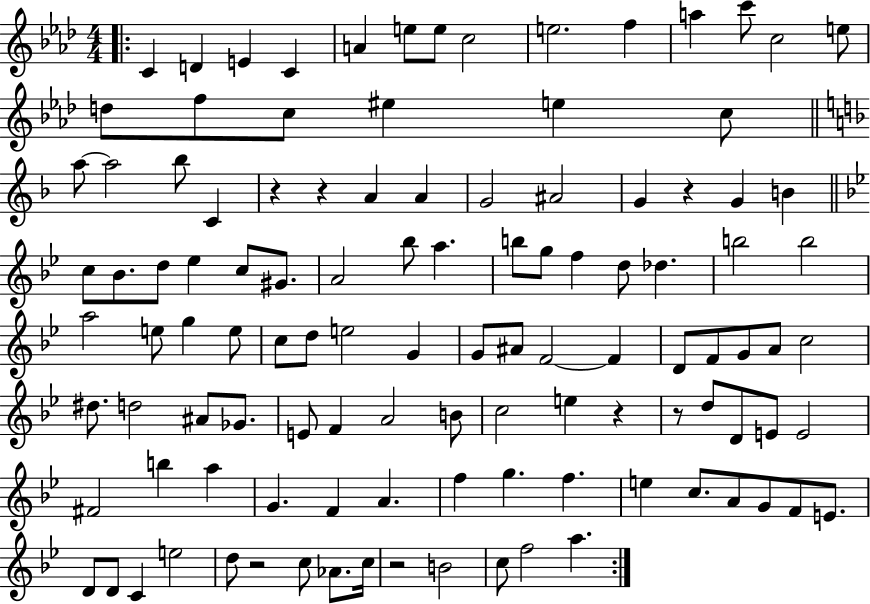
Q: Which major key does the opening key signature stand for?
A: Ab major